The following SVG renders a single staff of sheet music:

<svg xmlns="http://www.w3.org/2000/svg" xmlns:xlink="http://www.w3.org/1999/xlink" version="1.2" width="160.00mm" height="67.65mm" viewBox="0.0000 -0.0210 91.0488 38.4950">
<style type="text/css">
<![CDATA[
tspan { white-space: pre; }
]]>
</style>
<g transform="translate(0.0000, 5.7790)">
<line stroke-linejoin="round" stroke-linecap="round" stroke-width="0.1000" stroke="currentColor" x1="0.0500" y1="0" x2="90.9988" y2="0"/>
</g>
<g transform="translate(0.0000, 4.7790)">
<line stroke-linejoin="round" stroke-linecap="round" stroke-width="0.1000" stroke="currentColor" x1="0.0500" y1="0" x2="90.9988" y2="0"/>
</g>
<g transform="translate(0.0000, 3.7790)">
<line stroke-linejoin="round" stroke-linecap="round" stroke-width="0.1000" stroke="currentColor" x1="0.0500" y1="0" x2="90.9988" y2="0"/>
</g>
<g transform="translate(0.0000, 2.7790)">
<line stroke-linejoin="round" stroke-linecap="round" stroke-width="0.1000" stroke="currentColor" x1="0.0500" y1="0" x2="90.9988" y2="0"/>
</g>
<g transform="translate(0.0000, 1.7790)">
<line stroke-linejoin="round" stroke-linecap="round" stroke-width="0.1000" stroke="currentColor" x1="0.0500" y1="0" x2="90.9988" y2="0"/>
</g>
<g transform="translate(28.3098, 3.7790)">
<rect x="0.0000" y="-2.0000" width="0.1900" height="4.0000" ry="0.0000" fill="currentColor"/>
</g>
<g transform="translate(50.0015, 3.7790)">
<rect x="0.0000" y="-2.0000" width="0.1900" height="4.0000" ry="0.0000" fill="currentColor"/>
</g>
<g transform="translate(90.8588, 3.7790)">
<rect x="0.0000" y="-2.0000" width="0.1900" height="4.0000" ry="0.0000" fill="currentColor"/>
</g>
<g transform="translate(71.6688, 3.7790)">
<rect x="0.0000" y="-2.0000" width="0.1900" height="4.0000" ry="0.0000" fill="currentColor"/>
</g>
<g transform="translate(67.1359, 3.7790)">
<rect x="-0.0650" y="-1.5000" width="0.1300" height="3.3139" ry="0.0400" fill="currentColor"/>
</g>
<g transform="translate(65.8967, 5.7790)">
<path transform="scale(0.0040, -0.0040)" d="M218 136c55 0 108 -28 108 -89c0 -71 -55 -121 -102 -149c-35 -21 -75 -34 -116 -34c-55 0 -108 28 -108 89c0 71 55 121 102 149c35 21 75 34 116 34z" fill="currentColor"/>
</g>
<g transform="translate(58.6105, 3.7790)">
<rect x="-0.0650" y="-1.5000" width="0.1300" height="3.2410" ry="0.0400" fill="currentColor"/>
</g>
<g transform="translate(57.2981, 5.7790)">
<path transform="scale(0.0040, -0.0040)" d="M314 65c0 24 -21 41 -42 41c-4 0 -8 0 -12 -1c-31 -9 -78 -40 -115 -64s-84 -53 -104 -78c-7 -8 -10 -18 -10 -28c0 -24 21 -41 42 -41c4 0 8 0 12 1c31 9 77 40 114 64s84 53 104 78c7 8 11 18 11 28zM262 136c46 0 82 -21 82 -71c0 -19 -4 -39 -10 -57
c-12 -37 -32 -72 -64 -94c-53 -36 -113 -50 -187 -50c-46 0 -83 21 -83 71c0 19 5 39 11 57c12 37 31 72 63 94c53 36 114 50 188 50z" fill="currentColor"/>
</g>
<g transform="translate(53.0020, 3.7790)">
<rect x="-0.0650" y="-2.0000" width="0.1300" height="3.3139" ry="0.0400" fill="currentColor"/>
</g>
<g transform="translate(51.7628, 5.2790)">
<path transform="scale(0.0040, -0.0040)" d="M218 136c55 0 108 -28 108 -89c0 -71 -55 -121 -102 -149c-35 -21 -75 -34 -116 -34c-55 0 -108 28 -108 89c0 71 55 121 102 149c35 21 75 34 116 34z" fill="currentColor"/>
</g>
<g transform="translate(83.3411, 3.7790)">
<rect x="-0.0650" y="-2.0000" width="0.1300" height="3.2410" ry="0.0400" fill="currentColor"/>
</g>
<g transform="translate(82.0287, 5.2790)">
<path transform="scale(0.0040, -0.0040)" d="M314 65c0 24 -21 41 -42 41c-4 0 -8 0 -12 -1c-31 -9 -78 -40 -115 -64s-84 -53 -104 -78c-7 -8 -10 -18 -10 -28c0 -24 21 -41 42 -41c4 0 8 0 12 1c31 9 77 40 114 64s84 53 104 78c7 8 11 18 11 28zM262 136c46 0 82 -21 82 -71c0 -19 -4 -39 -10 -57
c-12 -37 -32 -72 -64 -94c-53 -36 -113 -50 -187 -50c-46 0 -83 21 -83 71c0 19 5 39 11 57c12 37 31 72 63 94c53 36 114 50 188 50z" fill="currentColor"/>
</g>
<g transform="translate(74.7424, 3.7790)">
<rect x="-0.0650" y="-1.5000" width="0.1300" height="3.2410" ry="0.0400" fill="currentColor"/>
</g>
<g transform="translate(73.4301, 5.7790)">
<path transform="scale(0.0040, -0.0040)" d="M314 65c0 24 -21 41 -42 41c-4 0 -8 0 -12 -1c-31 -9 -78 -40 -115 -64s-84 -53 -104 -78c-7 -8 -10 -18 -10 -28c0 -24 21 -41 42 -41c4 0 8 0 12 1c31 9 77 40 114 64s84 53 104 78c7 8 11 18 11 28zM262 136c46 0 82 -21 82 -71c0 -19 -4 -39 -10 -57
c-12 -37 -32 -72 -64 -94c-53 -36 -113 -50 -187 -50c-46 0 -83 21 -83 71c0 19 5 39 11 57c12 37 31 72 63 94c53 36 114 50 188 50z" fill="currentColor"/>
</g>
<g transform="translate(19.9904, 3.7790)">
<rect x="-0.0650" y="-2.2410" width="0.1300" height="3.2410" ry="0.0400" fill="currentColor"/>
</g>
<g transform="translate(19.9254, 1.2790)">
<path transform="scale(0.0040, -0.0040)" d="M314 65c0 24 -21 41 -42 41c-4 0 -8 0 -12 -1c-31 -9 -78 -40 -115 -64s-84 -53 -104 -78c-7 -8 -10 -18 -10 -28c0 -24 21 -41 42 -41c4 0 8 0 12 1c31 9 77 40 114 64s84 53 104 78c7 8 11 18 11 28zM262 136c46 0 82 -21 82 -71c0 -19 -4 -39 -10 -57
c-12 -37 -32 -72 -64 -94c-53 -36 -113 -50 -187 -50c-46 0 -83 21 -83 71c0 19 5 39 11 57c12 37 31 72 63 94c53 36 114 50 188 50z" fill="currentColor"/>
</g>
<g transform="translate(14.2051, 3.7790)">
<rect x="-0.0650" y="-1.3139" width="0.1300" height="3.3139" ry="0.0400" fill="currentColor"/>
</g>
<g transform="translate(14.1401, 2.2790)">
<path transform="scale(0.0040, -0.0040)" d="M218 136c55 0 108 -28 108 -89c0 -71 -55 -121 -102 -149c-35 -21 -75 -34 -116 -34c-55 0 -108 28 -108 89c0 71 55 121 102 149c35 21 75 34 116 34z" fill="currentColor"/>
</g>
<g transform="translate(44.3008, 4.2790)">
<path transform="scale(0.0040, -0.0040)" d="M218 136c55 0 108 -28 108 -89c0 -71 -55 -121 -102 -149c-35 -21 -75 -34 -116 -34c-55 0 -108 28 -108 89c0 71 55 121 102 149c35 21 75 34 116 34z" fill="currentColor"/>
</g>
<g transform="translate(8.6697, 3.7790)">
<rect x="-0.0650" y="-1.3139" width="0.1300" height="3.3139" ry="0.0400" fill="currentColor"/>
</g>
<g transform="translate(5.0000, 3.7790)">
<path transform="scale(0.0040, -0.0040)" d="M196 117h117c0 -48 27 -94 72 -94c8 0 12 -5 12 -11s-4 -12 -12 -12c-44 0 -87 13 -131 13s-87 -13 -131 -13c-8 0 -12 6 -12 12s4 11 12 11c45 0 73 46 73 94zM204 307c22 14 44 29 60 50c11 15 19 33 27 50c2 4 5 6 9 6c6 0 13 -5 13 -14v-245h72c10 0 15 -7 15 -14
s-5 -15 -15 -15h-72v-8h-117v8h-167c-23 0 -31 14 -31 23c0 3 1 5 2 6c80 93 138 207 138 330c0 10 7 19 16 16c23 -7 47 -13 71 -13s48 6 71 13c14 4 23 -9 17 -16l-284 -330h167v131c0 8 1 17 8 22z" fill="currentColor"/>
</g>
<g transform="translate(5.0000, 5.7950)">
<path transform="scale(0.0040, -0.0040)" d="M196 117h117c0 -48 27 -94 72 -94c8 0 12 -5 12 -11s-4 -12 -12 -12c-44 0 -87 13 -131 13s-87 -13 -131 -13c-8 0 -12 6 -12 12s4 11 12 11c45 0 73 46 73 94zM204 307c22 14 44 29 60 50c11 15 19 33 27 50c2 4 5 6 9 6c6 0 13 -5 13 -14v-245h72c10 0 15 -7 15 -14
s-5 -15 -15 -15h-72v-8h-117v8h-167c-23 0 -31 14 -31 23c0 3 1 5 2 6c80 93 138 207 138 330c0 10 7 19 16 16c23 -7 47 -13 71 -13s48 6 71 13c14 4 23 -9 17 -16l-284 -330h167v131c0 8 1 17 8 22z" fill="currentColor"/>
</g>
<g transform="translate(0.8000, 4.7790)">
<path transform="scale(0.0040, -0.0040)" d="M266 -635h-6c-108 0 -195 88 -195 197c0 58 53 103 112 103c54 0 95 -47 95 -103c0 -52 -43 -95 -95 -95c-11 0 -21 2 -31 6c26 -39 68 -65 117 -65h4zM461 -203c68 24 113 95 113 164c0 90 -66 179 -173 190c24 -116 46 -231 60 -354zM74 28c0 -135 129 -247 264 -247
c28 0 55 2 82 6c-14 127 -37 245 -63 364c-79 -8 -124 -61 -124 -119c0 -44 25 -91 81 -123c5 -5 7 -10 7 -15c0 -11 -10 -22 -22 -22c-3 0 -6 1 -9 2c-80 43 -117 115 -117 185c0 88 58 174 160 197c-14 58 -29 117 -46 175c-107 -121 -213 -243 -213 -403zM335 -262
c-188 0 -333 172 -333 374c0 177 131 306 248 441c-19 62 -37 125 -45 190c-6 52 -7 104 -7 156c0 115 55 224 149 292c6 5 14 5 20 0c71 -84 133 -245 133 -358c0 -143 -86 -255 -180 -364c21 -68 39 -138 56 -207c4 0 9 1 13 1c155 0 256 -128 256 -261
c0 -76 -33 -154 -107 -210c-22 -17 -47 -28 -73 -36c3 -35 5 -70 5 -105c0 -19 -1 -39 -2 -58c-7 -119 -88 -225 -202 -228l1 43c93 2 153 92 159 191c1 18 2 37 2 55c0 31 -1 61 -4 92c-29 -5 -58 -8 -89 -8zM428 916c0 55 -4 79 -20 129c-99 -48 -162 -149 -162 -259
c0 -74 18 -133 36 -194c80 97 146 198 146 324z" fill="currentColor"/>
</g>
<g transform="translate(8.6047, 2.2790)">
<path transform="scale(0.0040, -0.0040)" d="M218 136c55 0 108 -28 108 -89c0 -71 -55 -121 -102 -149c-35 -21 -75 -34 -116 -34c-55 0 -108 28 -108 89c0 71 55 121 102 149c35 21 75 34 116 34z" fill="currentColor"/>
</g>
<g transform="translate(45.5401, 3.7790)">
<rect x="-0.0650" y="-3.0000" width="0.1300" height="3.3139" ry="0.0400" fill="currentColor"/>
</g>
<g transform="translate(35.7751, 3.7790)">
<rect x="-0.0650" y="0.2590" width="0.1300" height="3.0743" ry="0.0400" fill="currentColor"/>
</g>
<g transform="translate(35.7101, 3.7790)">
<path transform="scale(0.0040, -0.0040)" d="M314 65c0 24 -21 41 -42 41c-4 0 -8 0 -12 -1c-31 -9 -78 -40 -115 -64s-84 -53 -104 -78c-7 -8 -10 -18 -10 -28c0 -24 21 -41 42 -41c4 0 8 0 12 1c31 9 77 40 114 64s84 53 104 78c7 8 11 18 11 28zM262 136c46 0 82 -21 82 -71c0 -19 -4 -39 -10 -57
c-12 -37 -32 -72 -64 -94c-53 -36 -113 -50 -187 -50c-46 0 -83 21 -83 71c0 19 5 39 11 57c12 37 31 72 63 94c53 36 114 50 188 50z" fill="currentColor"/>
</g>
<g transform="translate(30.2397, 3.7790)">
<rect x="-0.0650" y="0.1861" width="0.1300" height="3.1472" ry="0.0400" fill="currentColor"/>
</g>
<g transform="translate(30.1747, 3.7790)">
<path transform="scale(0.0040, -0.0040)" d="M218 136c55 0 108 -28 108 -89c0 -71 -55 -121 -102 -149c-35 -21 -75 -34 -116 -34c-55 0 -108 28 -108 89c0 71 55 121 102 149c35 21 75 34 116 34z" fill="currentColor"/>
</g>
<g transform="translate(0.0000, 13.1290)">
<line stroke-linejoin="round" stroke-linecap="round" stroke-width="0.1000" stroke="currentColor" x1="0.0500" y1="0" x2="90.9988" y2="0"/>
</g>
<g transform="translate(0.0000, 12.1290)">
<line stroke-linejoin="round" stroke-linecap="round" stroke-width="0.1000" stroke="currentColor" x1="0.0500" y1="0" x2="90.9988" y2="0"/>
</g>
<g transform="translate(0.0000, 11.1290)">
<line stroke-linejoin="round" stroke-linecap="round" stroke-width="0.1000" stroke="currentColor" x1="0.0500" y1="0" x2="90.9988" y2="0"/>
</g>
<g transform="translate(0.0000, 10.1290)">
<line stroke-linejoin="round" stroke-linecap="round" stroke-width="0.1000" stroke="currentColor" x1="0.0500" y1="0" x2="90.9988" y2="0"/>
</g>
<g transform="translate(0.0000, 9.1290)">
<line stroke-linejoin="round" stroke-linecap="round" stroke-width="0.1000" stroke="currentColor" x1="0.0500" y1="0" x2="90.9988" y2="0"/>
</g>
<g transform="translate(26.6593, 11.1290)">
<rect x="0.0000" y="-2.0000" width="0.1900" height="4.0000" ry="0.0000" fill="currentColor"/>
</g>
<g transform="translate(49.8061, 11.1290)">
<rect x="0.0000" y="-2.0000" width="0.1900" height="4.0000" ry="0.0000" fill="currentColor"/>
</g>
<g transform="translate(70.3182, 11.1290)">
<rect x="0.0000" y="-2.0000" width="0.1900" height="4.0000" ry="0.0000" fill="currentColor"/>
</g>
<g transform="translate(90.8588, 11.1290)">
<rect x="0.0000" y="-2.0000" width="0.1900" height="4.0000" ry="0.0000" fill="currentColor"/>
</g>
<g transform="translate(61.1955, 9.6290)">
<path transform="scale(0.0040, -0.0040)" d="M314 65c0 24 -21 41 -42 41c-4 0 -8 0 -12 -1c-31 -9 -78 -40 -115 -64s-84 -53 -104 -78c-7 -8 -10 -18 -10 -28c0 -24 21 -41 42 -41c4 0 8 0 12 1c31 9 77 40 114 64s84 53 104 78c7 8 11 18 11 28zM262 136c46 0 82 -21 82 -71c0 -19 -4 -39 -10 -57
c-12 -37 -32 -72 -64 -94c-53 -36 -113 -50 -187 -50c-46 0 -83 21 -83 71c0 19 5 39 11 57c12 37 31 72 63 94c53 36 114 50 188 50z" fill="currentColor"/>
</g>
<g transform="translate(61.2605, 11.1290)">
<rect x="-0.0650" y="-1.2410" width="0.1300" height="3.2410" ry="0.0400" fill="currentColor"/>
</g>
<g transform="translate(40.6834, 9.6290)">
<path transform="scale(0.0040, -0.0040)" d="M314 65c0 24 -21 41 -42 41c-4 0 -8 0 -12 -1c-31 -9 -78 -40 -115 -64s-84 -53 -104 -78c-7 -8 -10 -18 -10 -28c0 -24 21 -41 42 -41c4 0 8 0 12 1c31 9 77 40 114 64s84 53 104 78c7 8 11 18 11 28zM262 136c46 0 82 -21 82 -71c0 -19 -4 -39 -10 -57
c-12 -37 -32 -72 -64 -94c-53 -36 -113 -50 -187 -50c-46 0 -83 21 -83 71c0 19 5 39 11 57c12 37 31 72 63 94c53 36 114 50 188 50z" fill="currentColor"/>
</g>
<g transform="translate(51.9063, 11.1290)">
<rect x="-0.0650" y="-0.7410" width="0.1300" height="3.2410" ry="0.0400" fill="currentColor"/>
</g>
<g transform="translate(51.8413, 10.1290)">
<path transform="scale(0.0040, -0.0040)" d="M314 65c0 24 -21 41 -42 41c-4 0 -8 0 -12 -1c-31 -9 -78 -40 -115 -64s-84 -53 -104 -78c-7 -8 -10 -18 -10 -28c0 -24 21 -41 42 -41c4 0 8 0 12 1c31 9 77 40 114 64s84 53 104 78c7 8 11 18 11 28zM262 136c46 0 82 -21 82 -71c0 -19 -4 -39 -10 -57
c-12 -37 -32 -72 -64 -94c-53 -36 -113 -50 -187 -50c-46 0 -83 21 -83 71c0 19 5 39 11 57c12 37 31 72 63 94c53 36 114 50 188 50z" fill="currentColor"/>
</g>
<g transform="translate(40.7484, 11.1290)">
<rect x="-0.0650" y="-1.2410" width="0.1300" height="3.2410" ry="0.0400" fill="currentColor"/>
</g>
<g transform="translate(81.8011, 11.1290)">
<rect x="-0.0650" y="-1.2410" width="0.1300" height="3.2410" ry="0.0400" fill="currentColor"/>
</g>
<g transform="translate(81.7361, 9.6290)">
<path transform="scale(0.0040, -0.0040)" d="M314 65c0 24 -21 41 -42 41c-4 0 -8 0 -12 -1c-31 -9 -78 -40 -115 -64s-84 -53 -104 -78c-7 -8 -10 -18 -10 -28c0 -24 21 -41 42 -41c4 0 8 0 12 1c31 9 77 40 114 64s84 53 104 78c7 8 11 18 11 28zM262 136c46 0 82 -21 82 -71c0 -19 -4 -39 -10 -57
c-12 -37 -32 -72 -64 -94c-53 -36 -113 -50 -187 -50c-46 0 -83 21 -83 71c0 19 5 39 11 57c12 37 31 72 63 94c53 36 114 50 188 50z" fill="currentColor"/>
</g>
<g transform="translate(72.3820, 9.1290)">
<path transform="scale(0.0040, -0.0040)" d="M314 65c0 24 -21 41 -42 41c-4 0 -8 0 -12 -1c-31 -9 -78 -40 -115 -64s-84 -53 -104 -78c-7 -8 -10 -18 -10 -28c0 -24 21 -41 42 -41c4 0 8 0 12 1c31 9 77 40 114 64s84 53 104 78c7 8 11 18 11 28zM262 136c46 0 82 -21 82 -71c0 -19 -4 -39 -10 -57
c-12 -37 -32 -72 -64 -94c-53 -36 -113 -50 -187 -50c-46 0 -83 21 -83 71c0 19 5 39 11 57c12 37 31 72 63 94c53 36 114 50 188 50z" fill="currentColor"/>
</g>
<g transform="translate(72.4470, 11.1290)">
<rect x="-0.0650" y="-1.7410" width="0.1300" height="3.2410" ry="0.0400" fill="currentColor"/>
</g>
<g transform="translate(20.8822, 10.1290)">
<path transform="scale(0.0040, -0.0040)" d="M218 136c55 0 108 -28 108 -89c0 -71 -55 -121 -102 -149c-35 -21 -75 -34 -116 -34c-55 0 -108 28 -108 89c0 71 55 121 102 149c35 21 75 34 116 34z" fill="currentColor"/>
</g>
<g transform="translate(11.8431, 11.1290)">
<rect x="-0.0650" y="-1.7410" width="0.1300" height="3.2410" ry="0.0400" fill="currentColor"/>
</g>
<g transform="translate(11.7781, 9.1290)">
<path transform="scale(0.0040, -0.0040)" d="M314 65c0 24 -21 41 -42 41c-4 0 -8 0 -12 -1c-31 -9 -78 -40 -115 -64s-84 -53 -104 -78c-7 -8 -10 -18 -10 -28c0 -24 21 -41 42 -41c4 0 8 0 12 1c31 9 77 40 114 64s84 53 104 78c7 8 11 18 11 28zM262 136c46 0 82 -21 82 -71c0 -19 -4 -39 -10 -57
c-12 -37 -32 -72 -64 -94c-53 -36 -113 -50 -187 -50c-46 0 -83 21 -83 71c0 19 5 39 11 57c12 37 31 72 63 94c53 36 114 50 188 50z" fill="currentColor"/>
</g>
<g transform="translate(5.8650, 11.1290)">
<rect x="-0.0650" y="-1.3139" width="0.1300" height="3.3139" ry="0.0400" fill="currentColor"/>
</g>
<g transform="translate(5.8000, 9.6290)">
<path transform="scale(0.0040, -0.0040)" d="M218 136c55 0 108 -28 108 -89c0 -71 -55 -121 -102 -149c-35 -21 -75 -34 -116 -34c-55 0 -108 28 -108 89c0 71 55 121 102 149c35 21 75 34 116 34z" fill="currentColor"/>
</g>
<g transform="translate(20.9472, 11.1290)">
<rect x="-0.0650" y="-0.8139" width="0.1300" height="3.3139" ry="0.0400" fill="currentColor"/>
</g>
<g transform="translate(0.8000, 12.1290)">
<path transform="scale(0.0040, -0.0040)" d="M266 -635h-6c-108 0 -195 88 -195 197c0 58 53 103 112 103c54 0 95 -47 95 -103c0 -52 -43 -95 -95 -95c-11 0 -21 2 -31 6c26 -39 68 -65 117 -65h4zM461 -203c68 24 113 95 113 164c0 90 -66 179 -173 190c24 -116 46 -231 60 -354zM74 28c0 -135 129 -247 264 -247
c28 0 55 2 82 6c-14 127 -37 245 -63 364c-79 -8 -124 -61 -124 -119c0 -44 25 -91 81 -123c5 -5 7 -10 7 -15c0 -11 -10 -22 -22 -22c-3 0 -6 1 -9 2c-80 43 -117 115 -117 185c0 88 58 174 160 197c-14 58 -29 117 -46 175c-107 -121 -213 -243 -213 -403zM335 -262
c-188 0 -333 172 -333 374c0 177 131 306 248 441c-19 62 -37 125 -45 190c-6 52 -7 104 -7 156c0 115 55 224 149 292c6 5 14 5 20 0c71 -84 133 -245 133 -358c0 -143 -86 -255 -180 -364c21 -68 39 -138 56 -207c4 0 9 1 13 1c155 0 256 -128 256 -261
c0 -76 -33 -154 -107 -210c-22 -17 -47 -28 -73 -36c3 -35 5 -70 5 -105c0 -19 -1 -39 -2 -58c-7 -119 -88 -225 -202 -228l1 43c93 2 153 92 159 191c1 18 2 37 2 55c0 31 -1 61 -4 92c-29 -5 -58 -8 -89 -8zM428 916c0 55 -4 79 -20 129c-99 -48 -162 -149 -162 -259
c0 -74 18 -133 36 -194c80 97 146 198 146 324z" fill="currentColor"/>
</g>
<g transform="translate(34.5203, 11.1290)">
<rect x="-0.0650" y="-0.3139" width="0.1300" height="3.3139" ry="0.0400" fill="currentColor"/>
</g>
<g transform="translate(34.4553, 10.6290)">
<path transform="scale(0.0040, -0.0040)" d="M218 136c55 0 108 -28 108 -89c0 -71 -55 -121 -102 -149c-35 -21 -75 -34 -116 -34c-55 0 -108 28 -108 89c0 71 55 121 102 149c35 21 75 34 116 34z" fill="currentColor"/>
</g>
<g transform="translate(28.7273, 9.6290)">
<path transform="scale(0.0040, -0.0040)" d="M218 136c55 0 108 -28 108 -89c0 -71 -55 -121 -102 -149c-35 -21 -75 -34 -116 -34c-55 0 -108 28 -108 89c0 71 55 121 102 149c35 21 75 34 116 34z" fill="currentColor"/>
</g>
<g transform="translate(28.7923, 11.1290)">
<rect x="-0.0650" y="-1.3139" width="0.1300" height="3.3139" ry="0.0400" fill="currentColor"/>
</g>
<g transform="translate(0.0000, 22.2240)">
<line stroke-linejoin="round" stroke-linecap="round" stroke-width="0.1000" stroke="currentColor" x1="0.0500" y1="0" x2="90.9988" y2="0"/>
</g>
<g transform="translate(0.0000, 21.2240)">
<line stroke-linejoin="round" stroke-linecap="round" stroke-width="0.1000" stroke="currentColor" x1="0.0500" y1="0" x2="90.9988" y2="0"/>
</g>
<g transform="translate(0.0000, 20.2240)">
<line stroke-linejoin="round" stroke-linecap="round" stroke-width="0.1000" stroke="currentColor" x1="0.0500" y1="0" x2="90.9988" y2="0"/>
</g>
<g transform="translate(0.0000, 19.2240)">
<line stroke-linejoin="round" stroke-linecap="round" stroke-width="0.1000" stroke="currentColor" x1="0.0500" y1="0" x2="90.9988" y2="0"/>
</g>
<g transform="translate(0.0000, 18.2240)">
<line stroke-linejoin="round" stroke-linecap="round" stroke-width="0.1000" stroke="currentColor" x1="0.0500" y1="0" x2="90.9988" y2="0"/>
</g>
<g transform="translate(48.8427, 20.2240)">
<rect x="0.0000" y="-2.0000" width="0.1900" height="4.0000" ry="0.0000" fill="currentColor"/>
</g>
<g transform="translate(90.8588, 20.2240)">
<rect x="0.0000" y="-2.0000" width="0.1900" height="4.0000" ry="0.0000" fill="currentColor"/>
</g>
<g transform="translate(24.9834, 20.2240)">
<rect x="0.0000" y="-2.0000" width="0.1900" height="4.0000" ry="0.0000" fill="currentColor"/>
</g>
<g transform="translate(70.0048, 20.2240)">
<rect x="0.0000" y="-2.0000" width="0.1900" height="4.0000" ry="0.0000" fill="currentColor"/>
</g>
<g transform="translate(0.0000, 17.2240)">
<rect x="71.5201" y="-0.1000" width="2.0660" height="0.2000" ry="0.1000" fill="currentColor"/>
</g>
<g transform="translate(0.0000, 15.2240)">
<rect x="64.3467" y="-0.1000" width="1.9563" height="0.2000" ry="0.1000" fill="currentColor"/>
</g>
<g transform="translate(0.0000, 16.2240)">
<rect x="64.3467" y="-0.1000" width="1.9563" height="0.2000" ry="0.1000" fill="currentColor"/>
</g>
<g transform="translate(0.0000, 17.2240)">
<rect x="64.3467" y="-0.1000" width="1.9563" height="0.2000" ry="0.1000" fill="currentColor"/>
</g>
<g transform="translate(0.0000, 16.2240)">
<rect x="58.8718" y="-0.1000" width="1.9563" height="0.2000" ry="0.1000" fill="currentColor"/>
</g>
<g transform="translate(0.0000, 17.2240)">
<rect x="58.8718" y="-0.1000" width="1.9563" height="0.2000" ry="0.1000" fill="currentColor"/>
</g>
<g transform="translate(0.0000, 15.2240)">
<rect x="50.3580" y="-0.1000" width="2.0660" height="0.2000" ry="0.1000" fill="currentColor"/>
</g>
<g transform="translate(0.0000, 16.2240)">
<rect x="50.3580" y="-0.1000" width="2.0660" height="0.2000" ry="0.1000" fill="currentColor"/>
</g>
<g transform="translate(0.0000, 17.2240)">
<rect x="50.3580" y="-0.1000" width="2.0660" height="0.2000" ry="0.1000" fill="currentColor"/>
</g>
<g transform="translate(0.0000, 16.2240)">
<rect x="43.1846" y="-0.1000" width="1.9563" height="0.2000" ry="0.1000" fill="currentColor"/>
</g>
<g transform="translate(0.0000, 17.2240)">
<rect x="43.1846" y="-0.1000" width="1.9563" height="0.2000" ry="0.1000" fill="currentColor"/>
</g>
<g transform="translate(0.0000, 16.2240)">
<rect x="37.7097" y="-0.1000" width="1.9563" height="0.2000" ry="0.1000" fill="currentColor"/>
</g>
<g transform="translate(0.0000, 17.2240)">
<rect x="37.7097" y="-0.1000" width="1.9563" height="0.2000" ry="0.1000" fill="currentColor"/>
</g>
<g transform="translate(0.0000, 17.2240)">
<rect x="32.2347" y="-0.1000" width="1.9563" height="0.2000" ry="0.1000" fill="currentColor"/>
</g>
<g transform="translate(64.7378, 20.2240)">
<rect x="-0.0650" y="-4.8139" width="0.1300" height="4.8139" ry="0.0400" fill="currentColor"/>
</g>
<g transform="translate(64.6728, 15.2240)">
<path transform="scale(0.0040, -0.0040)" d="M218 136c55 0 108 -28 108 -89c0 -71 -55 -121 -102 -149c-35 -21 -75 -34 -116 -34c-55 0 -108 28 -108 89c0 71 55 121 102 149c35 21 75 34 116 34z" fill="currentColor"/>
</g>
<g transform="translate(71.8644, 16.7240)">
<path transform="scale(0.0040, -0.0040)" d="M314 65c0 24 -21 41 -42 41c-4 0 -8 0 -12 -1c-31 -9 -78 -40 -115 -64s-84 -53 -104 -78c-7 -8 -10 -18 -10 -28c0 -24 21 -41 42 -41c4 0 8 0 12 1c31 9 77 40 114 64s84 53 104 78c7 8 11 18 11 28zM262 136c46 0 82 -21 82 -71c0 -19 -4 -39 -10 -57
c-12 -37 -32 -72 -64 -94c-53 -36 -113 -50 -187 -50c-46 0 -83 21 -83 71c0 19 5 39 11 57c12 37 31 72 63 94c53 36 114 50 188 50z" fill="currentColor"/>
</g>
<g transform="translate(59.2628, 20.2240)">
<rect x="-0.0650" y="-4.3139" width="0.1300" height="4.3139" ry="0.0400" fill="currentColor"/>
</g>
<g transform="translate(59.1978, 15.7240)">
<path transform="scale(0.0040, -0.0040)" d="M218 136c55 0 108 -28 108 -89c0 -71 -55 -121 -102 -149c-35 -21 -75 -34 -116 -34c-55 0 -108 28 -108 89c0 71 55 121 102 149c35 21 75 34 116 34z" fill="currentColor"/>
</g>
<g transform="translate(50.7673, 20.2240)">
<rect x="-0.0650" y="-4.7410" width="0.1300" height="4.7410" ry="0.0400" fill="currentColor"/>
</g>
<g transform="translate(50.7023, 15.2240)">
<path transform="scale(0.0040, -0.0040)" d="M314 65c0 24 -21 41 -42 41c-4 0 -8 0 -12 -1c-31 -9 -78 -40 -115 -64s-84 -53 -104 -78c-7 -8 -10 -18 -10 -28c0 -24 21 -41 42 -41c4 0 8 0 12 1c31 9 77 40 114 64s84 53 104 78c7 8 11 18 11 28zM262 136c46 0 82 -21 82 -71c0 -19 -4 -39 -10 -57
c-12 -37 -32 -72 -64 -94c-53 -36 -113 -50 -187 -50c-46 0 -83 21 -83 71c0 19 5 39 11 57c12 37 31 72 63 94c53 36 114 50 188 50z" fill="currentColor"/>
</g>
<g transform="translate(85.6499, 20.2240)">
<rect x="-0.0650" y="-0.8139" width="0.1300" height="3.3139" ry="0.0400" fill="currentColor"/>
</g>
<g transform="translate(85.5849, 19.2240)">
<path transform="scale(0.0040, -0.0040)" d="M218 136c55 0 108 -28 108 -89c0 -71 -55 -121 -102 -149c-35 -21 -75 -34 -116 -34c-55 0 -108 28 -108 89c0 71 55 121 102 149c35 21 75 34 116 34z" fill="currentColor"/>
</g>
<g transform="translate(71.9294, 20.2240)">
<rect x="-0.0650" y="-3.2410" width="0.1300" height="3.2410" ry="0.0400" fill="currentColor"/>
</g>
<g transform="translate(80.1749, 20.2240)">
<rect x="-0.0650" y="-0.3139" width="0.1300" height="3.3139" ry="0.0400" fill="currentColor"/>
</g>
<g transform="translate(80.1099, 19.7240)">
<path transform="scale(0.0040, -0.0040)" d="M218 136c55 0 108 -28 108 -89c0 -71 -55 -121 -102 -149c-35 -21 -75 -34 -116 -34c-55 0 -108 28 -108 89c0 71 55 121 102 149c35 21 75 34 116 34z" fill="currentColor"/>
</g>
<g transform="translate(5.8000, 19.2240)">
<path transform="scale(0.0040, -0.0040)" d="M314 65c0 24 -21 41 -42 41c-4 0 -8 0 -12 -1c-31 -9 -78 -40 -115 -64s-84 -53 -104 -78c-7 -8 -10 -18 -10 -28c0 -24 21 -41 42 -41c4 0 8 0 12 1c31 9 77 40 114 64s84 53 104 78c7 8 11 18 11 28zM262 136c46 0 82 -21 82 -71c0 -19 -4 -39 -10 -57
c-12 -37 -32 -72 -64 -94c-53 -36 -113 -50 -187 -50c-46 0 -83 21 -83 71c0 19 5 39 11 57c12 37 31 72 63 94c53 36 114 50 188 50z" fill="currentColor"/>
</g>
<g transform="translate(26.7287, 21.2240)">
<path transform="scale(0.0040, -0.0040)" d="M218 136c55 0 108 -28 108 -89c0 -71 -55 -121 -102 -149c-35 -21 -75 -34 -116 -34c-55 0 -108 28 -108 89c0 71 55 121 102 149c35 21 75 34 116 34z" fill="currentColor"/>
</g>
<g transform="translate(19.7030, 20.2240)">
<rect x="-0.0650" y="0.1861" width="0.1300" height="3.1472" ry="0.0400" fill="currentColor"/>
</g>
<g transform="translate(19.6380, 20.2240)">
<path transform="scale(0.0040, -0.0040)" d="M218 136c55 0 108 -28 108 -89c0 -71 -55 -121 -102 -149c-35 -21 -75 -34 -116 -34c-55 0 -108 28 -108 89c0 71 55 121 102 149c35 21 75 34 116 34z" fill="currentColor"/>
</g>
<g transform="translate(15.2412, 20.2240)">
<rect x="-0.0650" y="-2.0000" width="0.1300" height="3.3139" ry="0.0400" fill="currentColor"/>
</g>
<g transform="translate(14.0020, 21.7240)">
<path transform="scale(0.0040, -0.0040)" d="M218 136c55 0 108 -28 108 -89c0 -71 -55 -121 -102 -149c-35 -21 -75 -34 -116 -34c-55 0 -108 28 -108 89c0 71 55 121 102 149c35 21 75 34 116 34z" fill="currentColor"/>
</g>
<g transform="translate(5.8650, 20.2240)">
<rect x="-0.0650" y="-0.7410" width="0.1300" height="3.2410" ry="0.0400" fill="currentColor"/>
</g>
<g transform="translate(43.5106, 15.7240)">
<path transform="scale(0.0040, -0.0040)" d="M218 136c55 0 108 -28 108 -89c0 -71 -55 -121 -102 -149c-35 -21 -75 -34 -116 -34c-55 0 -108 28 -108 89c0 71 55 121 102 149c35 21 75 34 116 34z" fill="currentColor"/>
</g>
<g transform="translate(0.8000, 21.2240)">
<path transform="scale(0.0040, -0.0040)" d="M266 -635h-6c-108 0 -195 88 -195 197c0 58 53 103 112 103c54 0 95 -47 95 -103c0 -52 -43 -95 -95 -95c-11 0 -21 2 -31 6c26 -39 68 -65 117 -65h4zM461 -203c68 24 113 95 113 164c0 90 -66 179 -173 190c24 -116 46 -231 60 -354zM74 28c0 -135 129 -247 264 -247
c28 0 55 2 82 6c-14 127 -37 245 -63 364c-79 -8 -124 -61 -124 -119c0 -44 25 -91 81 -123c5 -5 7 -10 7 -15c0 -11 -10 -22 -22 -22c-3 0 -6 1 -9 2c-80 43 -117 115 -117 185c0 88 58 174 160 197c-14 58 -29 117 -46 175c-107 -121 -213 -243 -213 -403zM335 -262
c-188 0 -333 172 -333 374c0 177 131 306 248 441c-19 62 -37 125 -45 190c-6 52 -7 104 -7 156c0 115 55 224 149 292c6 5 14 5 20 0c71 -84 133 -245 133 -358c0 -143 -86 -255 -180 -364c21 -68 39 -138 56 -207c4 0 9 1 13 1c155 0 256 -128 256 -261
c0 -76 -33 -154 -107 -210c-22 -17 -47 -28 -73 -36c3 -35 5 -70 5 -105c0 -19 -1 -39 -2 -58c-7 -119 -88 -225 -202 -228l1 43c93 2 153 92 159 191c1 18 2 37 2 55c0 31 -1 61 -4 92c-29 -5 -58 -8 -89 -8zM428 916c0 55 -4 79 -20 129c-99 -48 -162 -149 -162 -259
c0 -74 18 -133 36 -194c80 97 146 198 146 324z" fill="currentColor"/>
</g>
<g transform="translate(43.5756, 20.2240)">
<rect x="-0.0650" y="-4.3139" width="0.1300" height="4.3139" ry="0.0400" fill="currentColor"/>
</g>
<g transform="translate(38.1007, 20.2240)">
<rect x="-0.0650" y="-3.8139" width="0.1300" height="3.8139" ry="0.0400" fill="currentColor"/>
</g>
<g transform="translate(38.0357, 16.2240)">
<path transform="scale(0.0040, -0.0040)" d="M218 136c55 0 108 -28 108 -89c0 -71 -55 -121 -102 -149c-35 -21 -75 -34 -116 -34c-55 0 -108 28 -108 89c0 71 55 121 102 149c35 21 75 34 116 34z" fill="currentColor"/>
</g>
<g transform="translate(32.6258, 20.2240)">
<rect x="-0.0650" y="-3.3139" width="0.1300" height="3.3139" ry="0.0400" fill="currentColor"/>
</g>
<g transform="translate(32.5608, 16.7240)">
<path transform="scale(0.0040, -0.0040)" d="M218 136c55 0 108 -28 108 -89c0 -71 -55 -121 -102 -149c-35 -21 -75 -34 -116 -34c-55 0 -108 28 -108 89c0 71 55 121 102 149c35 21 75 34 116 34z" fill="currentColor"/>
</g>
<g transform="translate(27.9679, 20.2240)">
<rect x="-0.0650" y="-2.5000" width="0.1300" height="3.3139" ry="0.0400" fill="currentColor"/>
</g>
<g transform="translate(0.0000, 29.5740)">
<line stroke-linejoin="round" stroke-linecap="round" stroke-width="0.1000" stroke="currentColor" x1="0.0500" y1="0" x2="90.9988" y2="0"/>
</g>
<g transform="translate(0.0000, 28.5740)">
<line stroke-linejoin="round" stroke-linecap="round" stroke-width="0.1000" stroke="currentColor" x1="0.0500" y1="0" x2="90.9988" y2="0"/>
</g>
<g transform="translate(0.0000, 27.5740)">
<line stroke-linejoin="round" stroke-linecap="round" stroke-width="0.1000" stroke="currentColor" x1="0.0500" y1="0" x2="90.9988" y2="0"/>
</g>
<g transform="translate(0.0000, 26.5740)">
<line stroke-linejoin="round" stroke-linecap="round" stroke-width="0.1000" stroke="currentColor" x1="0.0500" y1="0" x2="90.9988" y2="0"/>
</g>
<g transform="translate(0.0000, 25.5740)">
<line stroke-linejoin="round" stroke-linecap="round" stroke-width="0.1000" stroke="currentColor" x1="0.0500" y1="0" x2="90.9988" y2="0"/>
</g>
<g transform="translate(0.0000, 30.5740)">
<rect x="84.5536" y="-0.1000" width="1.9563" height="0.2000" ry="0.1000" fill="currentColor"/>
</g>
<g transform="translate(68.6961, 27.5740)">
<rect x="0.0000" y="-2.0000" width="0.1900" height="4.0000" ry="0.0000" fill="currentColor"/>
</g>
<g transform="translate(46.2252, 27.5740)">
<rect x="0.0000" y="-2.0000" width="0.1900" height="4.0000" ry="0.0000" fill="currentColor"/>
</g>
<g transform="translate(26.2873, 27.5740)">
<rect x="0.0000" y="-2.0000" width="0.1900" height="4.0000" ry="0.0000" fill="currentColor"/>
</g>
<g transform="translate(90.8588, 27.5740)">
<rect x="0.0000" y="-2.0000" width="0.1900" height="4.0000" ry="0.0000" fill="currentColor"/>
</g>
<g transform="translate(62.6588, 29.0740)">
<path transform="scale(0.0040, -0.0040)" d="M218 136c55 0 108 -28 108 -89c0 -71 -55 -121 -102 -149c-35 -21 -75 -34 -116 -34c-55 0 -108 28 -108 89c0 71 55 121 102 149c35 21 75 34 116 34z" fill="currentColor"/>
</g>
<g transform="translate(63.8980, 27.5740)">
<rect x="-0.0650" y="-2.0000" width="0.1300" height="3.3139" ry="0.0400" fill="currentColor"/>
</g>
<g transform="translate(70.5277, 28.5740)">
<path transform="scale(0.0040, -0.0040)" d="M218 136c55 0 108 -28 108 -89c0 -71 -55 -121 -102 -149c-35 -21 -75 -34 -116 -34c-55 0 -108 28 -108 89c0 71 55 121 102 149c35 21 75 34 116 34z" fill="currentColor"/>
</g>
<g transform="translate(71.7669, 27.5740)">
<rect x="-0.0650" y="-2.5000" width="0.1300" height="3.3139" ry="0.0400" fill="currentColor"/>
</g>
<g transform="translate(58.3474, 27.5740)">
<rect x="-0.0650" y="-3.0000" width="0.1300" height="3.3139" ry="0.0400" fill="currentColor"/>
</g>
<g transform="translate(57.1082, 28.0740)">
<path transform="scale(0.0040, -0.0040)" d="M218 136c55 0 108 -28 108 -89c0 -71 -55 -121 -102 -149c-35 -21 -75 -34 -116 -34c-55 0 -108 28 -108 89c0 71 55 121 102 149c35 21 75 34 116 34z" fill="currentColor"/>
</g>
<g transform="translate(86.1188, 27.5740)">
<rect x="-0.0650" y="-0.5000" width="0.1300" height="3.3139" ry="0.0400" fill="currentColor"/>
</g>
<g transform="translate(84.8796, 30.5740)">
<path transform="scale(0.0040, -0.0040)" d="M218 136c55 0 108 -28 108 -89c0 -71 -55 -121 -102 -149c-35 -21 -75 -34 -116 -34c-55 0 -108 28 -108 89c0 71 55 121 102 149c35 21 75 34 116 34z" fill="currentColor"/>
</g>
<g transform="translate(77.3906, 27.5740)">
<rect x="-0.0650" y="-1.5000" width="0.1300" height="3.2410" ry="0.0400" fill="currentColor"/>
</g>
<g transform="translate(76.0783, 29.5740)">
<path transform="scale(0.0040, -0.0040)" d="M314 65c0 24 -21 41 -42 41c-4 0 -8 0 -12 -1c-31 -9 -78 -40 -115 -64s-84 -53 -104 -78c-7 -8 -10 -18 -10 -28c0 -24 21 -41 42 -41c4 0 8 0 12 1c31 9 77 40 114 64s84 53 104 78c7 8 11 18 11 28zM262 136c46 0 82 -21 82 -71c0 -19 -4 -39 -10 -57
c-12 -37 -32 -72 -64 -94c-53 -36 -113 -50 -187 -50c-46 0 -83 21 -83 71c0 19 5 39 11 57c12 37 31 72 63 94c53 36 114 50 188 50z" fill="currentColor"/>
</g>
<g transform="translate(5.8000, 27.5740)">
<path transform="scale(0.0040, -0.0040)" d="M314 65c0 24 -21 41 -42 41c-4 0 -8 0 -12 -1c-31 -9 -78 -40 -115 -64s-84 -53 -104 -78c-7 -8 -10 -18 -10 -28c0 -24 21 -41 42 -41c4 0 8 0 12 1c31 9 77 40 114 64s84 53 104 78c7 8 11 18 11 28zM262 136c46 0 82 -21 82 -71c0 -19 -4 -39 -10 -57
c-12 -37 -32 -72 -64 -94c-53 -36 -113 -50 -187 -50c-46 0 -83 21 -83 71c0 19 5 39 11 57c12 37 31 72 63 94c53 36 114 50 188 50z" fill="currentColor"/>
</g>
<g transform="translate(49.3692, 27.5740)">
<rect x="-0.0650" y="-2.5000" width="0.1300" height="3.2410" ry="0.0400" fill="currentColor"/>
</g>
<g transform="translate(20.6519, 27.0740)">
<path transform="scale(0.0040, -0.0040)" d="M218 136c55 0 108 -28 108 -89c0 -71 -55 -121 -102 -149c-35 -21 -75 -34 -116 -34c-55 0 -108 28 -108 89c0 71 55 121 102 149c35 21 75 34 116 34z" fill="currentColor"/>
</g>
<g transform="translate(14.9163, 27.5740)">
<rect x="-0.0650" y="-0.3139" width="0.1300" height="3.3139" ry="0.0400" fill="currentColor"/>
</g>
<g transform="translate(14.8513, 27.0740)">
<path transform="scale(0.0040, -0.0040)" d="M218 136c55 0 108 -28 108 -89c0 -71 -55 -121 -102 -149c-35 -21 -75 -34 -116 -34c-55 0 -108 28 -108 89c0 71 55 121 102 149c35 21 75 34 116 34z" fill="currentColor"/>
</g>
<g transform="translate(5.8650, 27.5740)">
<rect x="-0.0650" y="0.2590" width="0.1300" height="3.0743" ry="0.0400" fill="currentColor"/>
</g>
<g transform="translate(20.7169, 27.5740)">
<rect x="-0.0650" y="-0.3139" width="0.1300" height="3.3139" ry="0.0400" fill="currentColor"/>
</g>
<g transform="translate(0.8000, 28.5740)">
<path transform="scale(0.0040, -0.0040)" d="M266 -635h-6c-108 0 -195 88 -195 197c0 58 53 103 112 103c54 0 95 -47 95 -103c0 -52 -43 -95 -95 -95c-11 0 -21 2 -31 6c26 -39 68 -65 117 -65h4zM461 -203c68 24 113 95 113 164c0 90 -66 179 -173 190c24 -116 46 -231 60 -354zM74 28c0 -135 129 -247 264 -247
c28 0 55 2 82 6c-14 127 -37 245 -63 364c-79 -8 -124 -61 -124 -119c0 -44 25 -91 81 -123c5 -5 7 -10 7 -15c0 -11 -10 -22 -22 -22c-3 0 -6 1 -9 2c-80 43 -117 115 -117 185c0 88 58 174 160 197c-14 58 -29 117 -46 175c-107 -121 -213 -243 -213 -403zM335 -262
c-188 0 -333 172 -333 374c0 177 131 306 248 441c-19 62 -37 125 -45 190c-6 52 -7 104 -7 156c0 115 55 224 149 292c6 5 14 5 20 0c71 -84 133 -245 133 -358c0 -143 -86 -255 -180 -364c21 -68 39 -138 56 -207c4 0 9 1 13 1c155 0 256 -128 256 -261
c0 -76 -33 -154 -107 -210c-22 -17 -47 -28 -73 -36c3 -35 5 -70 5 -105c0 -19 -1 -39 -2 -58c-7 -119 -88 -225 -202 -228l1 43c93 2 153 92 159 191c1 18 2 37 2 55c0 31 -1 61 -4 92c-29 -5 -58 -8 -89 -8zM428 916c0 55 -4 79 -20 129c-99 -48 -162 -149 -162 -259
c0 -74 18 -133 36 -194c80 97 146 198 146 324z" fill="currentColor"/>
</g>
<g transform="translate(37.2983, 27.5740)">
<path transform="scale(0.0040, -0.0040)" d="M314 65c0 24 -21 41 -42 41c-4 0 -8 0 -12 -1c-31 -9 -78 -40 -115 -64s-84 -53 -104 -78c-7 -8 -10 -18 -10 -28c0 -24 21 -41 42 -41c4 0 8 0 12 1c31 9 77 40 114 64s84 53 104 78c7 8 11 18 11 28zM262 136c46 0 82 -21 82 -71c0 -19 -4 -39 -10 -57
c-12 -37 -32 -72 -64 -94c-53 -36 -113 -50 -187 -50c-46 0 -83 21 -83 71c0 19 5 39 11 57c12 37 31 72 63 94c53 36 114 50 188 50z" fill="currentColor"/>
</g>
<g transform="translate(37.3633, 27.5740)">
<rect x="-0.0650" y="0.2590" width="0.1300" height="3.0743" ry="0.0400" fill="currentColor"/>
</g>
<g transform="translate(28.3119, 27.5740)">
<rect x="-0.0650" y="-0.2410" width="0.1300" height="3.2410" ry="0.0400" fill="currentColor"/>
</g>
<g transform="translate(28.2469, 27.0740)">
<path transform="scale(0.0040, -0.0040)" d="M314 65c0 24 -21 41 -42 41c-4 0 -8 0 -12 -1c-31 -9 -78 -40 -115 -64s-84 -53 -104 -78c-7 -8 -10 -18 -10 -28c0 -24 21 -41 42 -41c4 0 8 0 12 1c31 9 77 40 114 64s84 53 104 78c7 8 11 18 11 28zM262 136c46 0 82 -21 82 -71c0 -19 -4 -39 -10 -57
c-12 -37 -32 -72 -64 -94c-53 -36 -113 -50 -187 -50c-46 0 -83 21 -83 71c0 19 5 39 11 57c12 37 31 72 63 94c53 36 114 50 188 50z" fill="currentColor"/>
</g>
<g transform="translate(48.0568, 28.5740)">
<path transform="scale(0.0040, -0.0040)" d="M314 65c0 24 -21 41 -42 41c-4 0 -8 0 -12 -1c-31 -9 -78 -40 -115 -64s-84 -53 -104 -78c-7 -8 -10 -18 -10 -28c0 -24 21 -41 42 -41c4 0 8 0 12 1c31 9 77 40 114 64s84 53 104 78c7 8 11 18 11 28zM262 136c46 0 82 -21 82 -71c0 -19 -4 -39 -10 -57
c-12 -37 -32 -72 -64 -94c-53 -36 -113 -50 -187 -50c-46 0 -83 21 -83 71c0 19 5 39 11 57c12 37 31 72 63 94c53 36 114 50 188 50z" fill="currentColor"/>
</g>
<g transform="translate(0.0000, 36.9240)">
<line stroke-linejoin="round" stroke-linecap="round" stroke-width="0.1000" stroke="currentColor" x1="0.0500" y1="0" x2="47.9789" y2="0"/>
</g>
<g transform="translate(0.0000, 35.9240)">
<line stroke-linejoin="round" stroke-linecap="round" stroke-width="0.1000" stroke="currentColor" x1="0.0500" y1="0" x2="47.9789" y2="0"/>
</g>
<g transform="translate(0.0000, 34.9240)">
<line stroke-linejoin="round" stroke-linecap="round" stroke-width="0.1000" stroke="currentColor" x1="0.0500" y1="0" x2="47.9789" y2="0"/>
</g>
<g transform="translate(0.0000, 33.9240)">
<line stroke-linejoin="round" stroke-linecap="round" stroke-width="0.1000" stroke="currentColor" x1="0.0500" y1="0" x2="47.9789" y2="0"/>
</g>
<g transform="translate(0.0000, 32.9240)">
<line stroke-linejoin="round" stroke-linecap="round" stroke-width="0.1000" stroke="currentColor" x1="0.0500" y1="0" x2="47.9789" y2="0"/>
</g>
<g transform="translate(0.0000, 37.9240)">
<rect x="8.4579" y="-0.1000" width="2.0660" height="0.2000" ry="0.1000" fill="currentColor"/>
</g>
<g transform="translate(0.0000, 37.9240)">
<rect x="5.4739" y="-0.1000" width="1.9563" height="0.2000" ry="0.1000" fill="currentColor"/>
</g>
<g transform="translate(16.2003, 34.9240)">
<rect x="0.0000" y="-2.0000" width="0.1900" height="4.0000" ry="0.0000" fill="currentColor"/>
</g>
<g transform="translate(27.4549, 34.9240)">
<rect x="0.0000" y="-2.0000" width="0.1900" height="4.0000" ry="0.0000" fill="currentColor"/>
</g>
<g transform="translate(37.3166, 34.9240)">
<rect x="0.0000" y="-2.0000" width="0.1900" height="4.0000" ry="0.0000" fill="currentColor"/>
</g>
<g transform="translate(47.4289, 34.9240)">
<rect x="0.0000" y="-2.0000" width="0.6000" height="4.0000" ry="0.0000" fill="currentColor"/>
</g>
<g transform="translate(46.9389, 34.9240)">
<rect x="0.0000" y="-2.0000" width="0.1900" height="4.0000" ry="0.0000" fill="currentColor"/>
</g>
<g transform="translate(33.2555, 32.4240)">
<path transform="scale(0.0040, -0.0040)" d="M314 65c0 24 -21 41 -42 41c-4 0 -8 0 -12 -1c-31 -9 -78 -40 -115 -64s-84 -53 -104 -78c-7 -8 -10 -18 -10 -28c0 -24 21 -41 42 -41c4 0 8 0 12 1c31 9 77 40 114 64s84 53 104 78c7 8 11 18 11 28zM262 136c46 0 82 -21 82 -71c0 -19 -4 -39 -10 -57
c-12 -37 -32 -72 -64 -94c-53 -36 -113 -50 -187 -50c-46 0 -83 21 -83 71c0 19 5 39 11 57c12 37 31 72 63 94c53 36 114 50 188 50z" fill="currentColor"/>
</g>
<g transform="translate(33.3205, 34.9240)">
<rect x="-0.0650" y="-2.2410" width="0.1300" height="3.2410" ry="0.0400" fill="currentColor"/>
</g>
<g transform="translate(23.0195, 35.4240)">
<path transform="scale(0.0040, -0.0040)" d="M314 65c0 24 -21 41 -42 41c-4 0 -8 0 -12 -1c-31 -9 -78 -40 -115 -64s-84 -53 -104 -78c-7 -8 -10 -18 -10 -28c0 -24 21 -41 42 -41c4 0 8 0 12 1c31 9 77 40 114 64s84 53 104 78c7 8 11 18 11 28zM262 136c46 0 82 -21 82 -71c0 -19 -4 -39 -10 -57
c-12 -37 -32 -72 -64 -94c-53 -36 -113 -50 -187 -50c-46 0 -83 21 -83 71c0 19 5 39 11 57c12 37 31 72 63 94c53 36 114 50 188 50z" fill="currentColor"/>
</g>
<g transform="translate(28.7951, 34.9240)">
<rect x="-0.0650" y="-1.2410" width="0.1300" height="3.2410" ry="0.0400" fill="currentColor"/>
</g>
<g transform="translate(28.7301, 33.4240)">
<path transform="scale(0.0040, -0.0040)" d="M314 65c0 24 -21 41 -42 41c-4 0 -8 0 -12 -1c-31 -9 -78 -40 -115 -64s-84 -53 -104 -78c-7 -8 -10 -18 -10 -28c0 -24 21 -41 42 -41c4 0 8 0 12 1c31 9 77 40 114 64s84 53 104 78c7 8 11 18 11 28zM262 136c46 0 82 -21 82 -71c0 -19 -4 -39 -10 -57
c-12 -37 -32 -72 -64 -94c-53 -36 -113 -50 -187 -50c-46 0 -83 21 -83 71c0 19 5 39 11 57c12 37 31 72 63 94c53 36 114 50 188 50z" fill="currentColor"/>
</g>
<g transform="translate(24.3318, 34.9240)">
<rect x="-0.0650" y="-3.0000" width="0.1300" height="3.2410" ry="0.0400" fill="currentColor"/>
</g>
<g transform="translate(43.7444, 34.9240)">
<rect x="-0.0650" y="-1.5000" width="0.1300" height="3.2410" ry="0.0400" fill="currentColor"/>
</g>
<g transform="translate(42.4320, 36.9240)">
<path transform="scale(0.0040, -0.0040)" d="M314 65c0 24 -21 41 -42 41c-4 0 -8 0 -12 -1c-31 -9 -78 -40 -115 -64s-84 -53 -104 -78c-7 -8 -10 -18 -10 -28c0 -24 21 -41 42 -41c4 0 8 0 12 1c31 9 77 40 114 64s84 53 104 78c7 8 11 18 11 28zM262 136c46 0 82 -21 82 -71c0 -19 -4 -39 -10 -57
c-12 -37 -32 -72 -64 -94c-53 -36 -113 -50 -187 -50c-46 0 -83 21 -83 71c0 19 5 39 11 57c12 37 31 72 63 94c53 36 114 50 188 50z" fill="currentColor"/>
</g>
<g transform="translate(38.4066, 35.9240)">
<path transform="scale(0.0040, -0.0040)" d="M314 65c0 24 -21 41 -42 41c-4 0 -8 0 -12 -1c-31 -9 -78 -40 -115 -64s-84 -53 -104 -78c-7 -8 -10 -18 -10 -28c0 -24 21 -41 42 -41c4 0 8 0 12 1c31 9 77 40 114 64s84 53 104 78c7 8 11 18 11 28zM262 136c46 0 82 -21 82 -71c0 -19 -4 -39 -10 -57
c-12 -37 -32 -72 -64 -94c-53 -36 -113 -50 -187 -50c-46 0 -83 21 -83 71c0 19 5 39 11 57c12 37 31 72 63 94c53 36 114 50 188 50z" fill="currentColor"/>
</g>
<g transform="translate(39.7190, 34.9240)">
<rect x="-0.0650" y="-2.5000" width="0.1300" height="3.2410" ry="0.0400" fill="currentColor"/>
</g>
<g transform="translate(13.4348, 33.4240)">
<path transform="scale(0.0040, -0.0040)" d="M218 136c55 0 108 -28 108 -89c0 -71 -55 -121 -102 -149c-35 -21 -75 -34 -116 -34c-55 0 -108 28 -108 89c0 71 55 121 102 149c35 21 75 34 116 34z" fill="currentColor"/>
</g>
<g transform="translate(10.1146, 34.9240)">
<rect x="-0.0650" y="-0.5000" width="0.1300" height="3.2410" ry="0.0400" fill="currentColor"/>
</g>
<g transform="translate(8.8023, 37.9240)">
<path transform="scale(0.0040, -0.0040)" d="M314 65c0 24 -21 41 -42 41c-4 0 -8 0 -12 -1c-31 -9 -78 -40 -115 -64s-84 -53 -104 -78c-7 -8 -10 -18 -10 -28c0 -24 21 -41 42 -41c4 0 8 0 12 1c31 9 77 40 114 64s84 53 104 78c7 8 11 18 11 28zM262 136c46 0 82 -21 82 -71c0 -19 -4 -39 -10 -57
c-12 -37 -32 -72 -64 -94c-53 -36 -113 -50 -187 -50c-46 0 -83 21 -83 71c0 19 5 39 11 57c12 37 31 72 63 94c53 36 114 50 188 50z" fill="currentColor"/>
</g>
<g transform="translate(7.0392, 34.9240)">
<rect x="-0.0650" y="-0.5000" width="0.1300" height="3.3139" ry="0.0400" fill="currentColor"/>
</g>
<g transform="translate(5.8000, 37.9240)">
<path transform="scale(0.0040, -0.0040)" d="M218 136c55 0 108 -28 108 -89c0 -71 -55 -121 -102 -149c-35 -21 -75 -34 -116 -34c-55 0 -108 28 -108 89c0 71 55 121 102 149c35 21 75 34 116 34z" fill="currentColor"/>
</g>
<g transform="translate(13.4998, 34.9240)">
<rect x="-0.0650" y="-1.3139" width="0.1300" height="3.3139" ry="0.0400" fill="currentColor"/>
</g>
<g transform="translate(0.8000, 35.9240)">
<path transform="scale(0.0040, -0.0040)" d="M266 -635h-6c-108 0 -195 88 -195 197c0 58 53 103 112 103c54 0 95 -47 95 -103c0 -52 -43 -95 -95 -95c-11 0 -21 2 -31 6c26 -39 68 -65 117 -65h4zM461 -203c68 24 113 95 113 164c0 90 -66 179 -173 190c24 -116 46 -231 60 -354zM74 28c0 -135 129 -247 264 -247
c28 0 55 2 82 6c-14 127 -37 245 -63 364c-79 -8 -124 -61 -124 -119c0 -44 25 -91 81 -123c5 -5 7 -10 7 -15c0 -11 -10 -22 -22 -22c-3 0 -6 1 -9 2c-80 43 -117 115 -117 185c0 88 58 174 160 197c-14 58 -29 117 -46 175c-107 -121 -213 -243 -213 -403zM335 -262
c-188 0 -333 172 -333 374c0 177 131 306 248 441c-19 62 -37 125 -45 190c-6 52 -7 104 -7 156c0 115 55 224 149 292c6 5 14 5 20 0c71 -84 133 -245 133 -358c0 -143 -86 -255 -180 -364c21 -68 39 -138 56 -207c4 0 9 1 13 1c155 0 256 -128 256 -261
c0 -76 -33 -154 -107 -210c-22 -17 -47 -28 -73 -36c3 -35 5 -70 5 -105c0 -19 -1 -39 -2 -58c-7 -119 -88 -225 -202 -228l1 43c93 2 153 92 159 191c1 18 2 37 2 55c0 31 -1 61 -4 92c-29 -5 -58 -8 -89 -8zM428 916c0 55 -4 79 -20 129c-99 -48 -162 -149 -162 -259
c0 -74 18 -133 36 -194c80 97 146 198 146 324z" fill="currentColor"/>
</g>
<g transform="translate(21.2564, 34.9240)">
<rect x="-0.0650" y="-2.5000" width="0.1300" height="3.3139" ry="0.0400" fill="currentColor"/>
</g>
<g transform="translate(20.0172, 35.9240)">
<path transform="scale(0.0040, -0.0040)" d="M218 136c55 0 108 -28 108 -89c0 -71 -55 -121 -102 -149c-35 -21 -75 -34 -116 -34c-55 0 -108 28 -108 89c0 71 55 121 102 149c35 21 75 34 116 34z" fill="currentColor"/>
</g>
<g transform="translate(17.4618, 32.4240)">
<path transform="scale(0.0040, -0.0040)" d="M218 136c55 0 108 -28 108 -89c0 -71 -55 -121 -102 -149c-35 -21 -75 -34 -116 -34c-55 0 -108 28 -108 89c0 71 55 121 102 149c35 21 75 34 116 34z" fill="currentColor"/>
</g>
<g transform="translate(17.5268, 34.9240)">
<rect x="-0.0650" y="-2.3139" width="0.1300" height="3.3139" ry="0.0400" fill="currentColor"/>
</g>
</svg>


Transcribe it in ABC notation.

X:1
T:
M:4/4
L:1/8
K:C
e2 e2 g4 | B2 B4 A2 | F2 E4 E2 | E4 F4 |
e2 f4 d2 | e2 c2 e4 | d4 e4 | f4 e4 |
d4 F2 B2 | G2 b2 c'2 d'2 | e'4 d'2 e'2 | b4 c2 d2 |
B4 c2 c2 | c4 B4 | G4 A2 F2 | G2 E4 C2 |
C2 C4 e2 | g2 G2 A4 | e4 g4 | G4 E4 |]